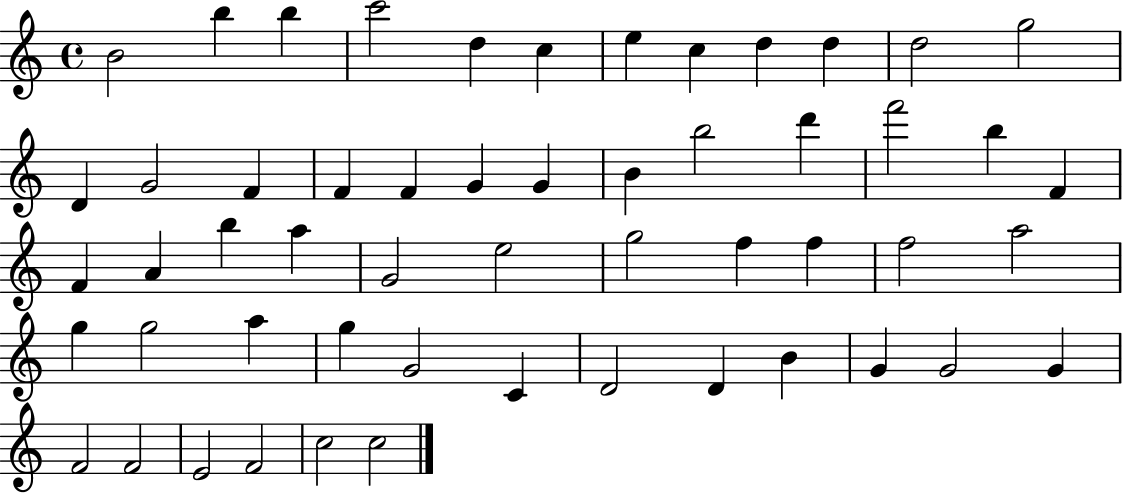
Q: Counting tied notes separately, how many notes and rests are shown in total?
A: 54